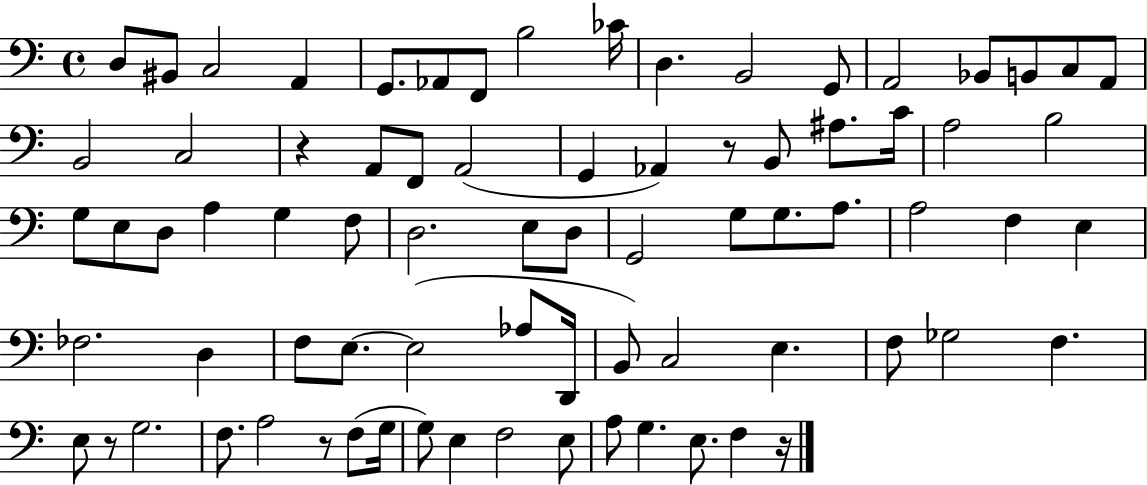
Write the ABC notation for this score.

X:1
T:
M:C
L:1/8
K:C clef=bass
D, ^B,, C,4 A,,2 | G,,3/2 _A,, F,, B,4 _C/2 | D,3 B,,4 G,, | A,,4 _B,, =B,, C, A,, |
B,,4 C,4 | z2 A,, F,, (A,,4 | G,,2 _A,,2) z B,, ^A,3/2 C/2 | A,4 B,4 |
G, E, D, A,2 G,2 F, | D,6 E, D, | G,,4 G, G,3/2 A,3/2 | A,4 F,2 E,2 |
_F,6 D,2 | F, E,3/2- (E,4 _A, D,,/2 | B,,) C,4 E,3 | F, _G,4 F,3 |
E, z G,6 | F,3/2 A,4 z (F, G,/2 | G,) E,2 F,4 E, | A, G,3 E,3/2 F,2 z/2 |]